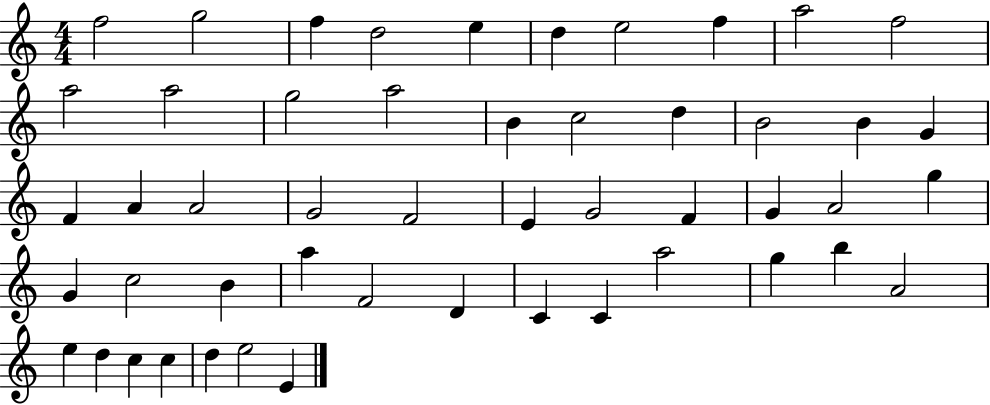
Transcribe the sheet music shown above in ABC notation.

X:1
T:
M:4/4
L:1/8
K:C
f4 g4 | f2 d4 e2 | d2 e4 f2 | a4 f4 |
a4 a4 | g4 a4 | B2 c4 d2 | B4 B2 G2 |
F2 A2 A4 | G4 F4 | E2 G4 F2 | G2 A4 g2 |
G2 c4 B2 | a2 F4 D2 | C2 C2 a4 | g2 b2 A4 |
e2 d2 c2 c2 | d2 e4 E2 |]